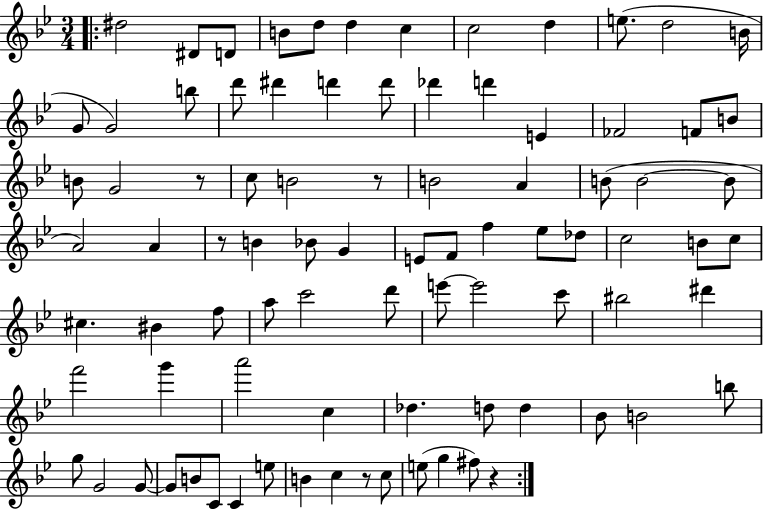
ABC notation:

X:1
T:
M:3/4
L:1/8
K:Bb
|: ^d4 ^D =D | =B d d2 c2 | c4 d2 | (=e3/2 d4 =B/2 |
G G4) =b | d' ^d'2 =d'2 =d' | _d'2 =d'2 =E2 | _F4 =F =B |
=B G4 z | c =B4 z | =B4 A2 | (=B =B4- =B |
A4) A2 | z =B2 _B G2 | =E F f2 _e _d | c4 =B c |
^c3 ^B2 f | a c'4 d' | =e'- =e'4 c' | ^b4 ^d'2 |
f'4 g'2 | a'4 c2 | _d3 =d =d2 | B =B4 =b |
g G4 G- | G =B C C2 =e | =B2 c2 z c | (=e g2 ^f) z2 :|